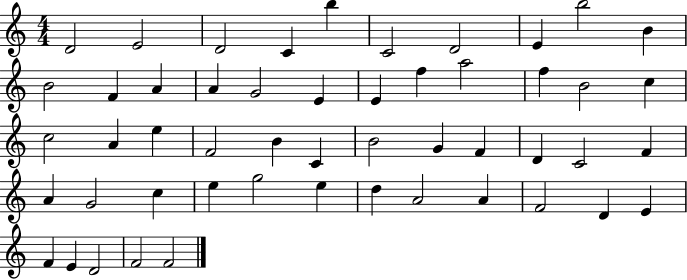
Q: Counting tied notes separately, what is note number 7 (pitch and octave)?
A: D4